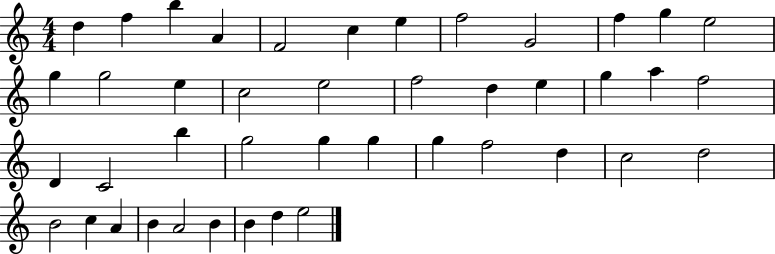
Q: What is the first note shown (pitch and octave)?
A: D5